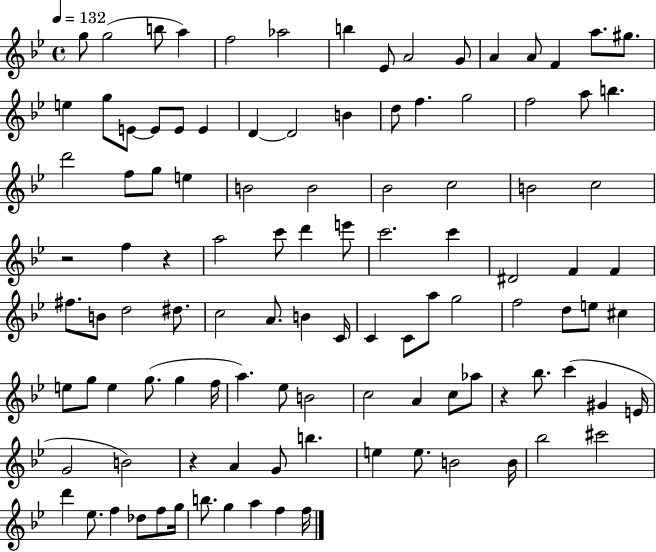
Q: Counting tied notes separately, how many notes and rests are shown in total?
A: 109